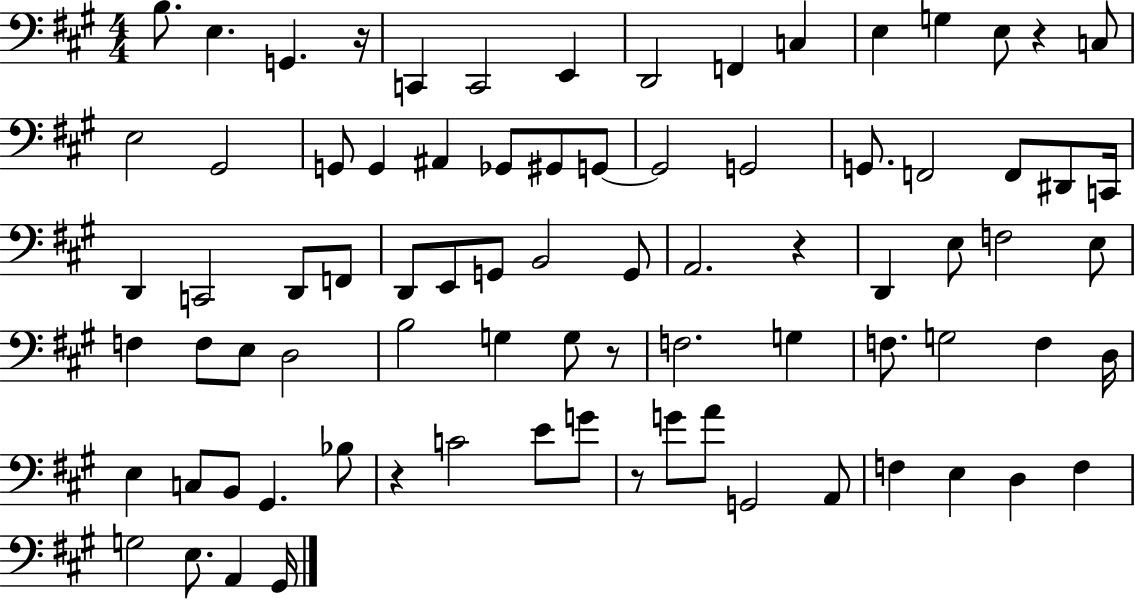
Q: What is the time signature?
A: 4/4